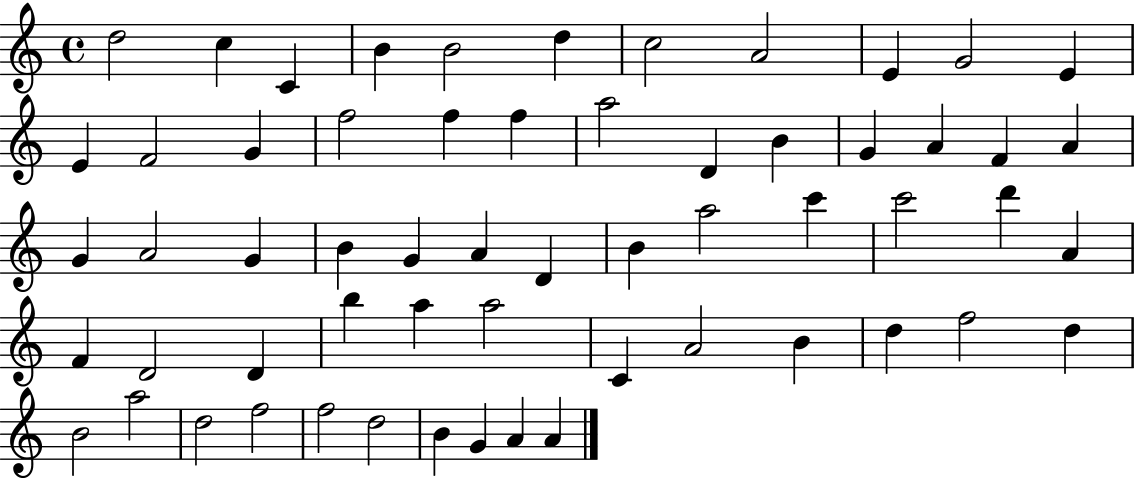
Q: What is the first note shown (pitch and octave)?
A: D5